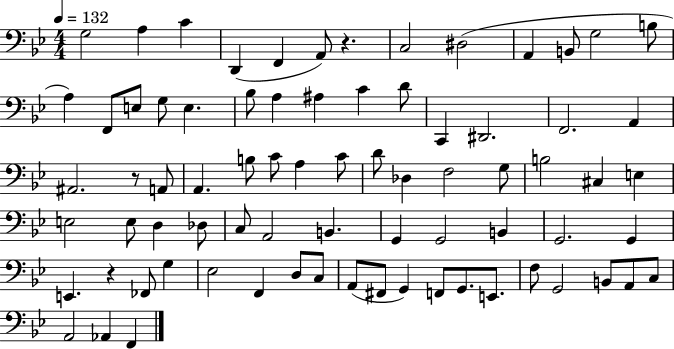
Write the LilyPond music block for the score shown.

{
  \clef bass
  \numericTimeSignature
  \time 4/4
  \key bes \major
  \tempo 4 = 132
  g2 a4 c'4 | d,4( f,4 a,8) r4. | c2 dis2( | a,4 b,8 g2 b8 | \break a4) f,8 e8 g8 e4. | bes8 a4 ais4 c'4 d'8 | c,4 dis,2. | f,2. a,4 | \break ais,2. r8 a,8 | a,4. b8 c'8 a4 c'8 | d'8 des4 f2 g8 | b2 cis4 e4 | \break e2 e8 d4 des8 | c8 a,2 b,4. | g,4 g,2 b,4 | g,2. g,4 | \break e,4. r4 fes,8 g4 | ees2 f,4 d8 c8 | a,8( fis,8 g,4) f,8 g,8. e,8. | f8 g,2 b,8 a,8 c8 | \break a,2 aes,4 f,4 | \bar "|."
}